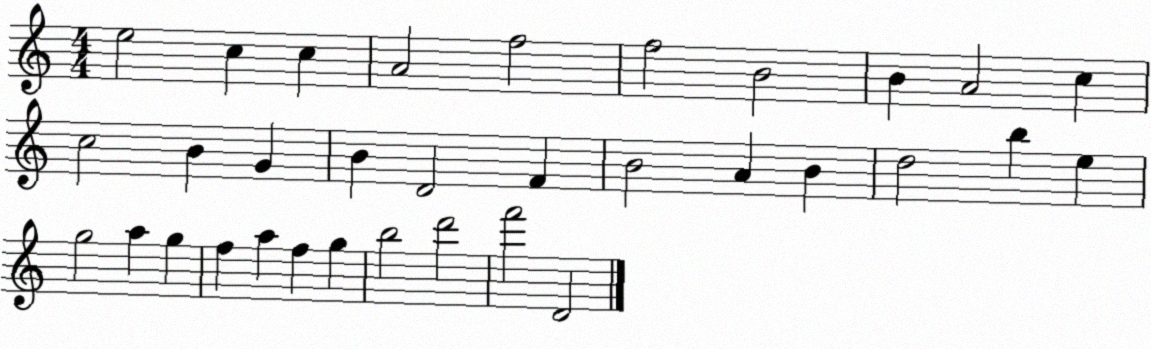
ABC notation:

X:1
T:
M:4/4
L:1/8
K:C
e4 c2 c2 | A4 f4 | f4 B4 | B2 A4 c2 |
c4 B2 G2 | B2 D4 F2 | B4 A2 B2 | d4 b2 e2 |
g4 a2 g2 | f2 a2 f2 g2 | b4 d'4 | f'4 D4 |]